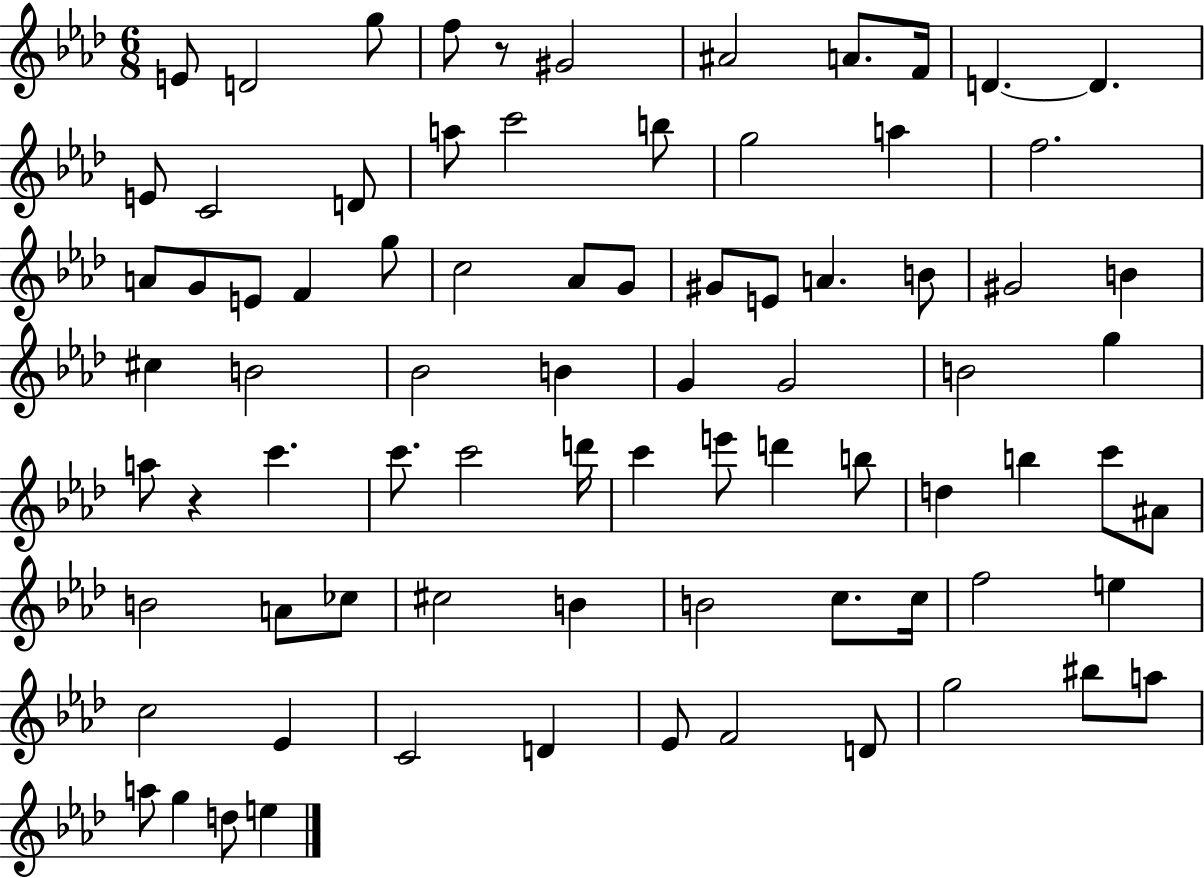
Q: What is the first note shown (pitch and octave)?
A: E4